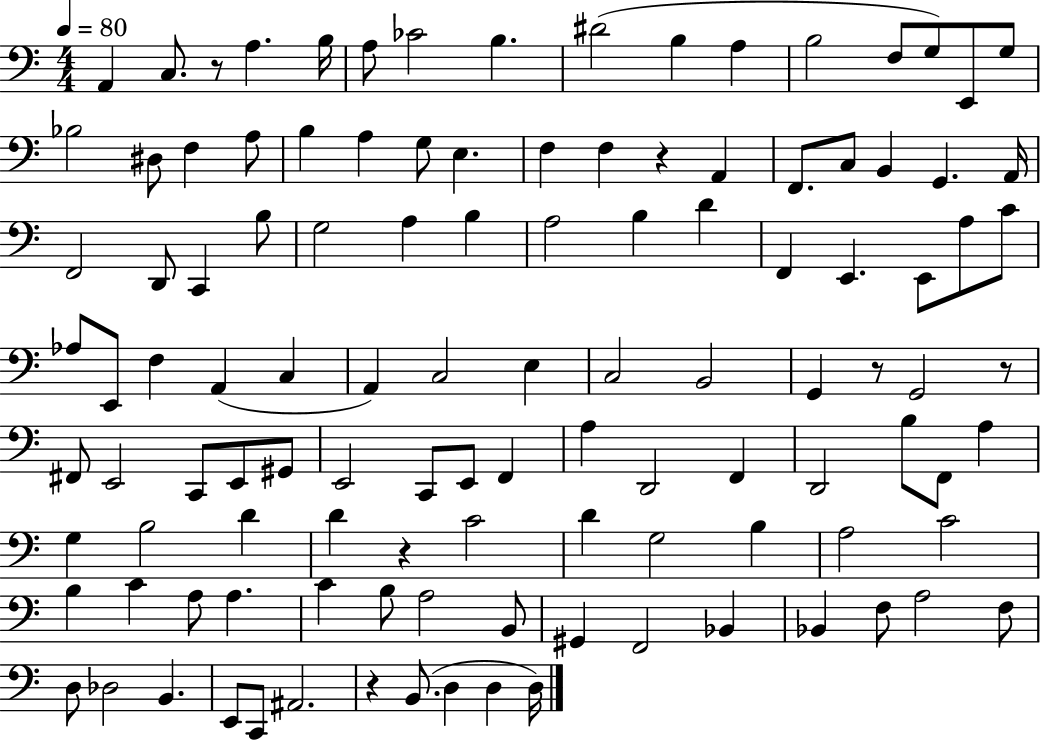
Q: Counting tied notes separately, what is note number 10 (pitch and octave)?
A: A3